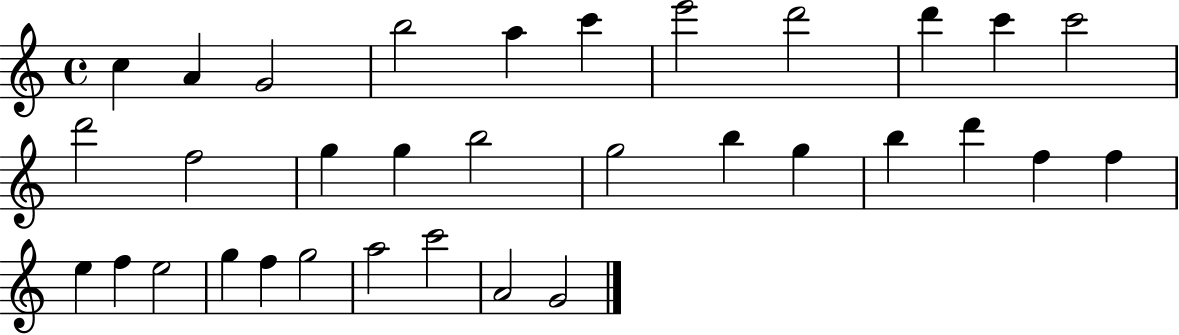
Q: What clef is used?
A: treble